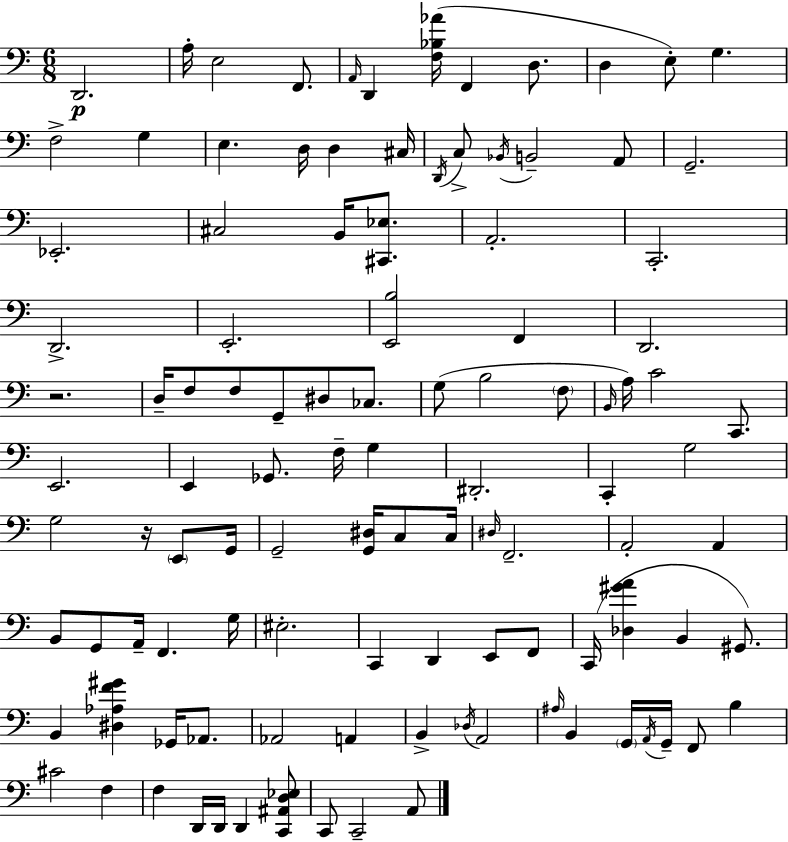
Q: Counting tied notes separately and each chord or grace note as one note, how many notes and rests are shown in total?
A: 109